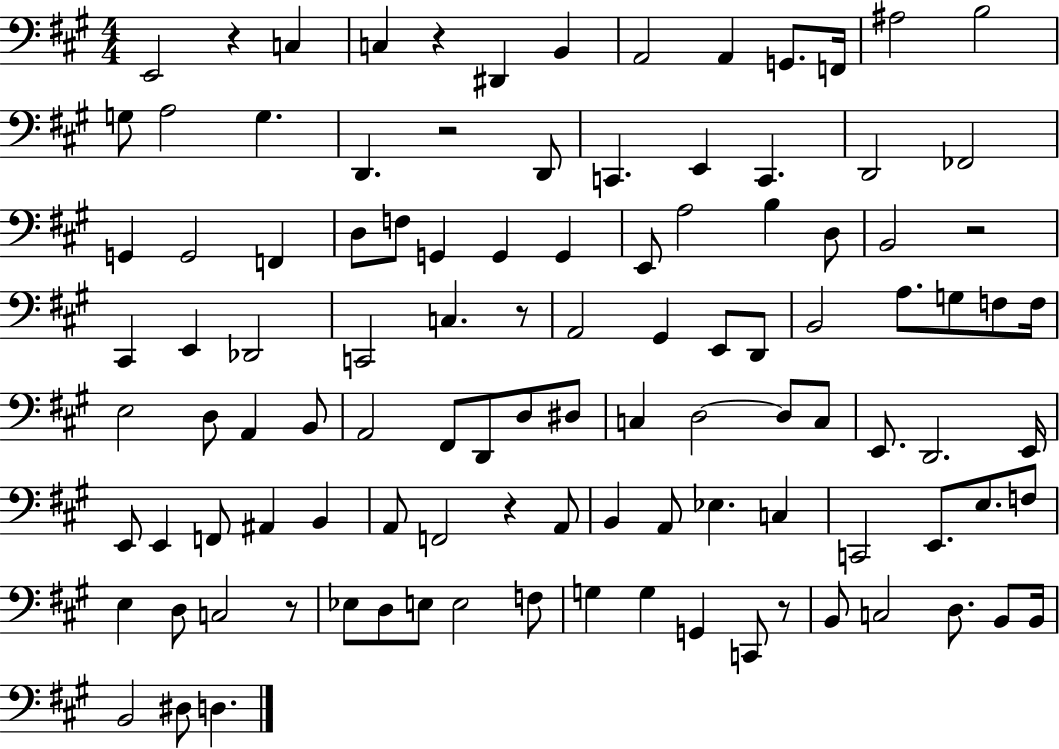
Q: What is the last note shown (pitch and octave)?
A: D3